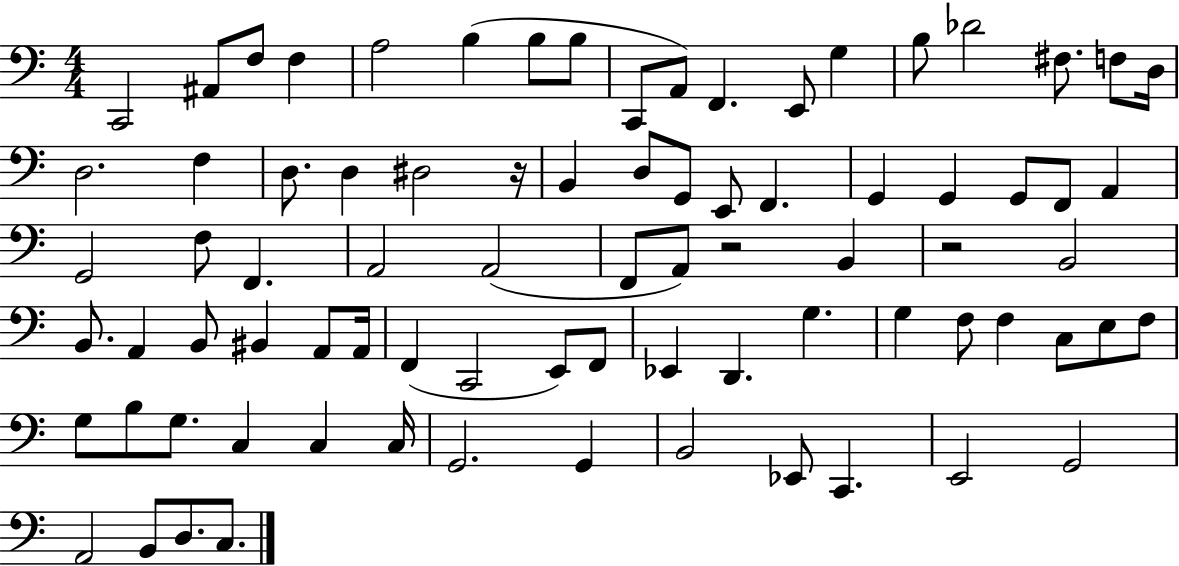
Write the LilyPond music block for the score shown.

{
  \clef bass
  \numericTimeSignature
  \time 4/4
  \key c \major
  c,2 ais,8 f8 f4 | a2 b4( b8 b8 | c,8 a,8) f,4. e,8 g4 | b8 des'2 fis8. f8 d16 | \break d2. f4 | d8. d4 dis2 r16 | b,4 d8 g,8 e,8 f,4. | g,4 g,4 g,8 f,8 a,4 | \break g,2 f8 f,4. | a,2 a,2( | f,8 a,8) r2 b,4 | r2 b,2 | \break b,8. a,4 b,8 bis,4 a,8 a,16 | f,4( c,2 e,8) f,8 | ees,4 d,4. g4. | g4 f8 f4 c8 e8 f8 | \break g8 b8 g8. c4 c4 c16 | g,2. g,4 | b,2 ees,8 c,4. | e,2 g,2 | \break a,2 b,8 d8. c8. | \bar "|."
}